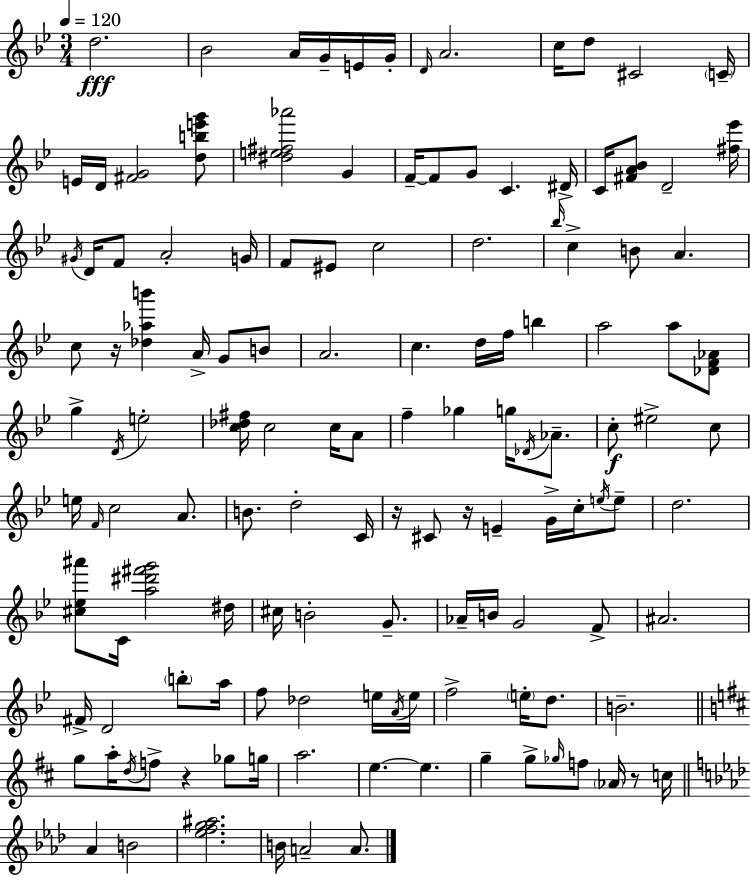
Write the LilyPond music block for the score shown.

{
  \clef treble
  \numericTimeSignature
  \time 3/4
  \key g \minor
  \tempo 4 = 120
  d''2.\fff | bes'2 a'16 g'16-- e'16 g'16-. | \grace { d'16 } a'2. | c''16 d''8 cis'2 \parenthesize c'16-- | \break e'16 d'16 <fis' g'>2 <d'' b'' e''' g'''>8 | <dis'' e'' fis'' aes'''>2 g'4 | f'16--~ f'8 g'8 c'4. dis'16-> | c'16 <fis' a' bes'>8 d'2-- <fis'' ees'''>16 | \break \acciaccatura { gis'16 } d'16 f'8 a'2-. g'16 | f'8 eis'8 c''2 | d''2. | \grace { bes''16 } c''4-> b'8 a'4. | \break c''8 r16 <des'' aes'' b'''>4 a'16-> g'8 b'8 | a'2. | c''4. d''16 f''16 b''4 | a''2 a''8 <des' f' aes'>8 | \break g''4-> \acciaccatura { d'16 } e''2-. | <c'' des'' fis''>16 c''2 c''16 a'8 | f''4-- ges''4 g''16 \acciaccatura { des'16 } aes'8.-- | c''8-.\f eis''2-> c''8 | \break e''16 \grace { f'16 } c''2 a'8. | b'8. d''2-. c'16 | r16 cis'8 r16 e'4-- g'16-> c''16-. \acciaccatura { e''16 } e''8-- | d''2. | \break <cis'' ees'' ais'''>8 c'16 <a'' dis''' fis''' g'''>2 dis''16 | cis''16 b'2-. g'8.-- | aes'16-- b'16 g'2 f'8-> | ais'2. | \break fis'16-> d'2 \parenthesize b''8-. a''16 | f''8 des''2 e''16 \acciaccatura { a'16 } e''16 | f''2-> \parenthesize e''16-. d''8. | b'2.-- | \break \bar "||" \break \key b \minor g''8 a''16-. \acciaccatura { d''16 } f''8-> r4 ges''8 g''16 | a''2. | e''4.~ e''4. | g''4-- g''8-> \grace { ges''16 } f''8 \parenthesize aes'16 r8 c''16 | \break \bar "||" \break \key f \minor aes'4 b'2 | <ees'' f'' g'' ais''>2. | b'16 a'2-- a'8. | \bar "|."
}